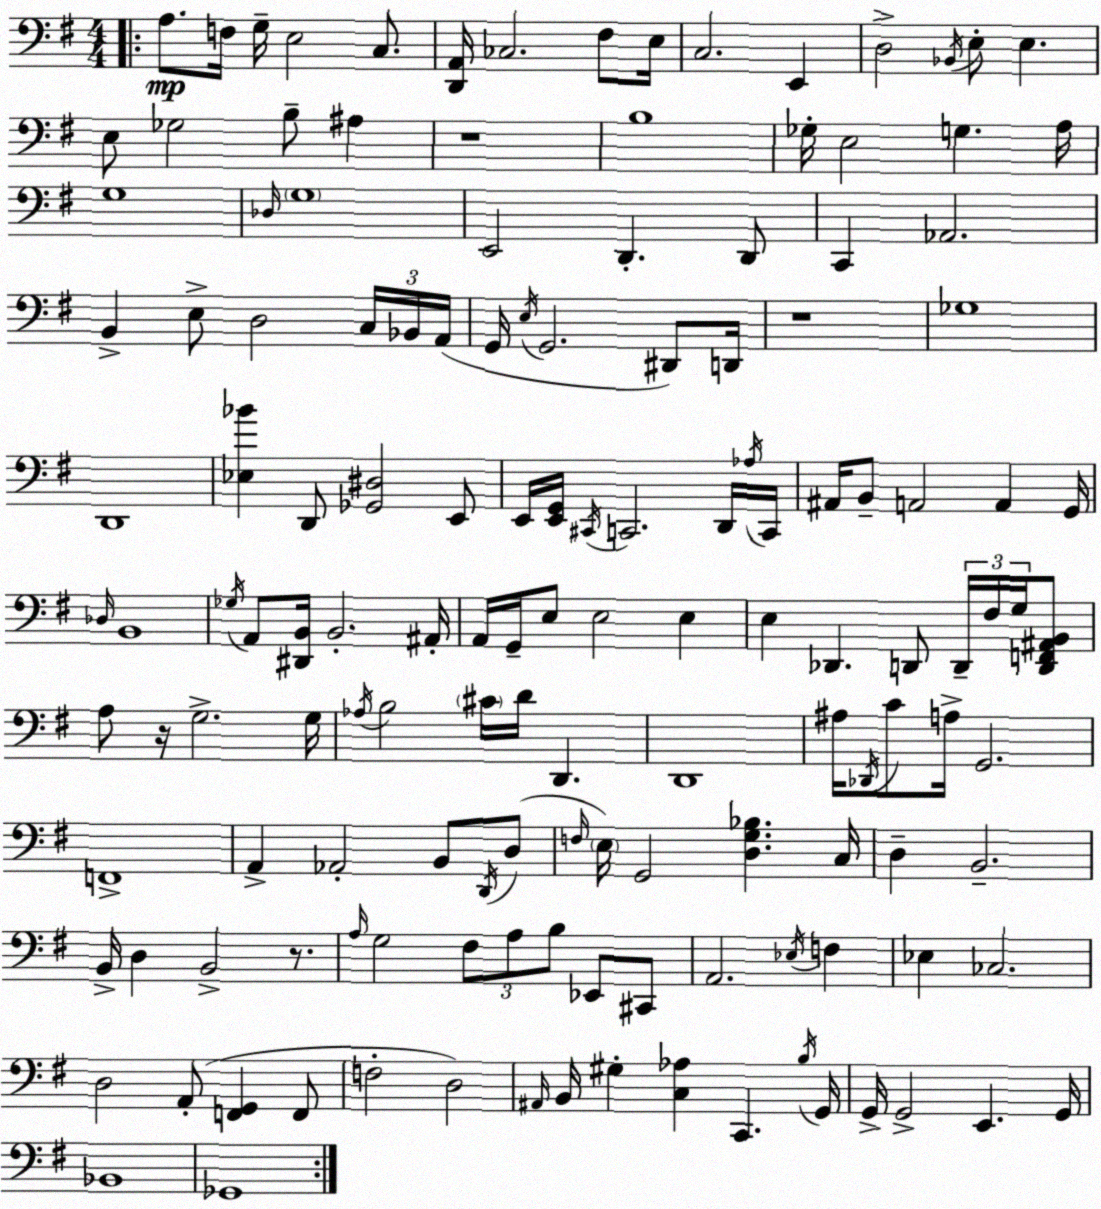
X:1
T:
M:4/4
L:1/8
K:G clef=bass
|: !mp!A,3/2 =F,/2 !tenuto!G,/2 E,4 C,3/2 | [D,,A,,]/2 _C,6 F, E,/2 | C,6 E,,2 | !accent!D,4 {/_B,,/2} .E, E,3 |
E, _G,4 !tenuto!B, ^A,2 | z8 | B,8 | ._G,/2 E,4 =G,3 A,/2 |
G,8 | {_D,/2} G,8 | E,,4 .D,,3 D,, | C,,2 _A,,6 |
!accent!B,,2 !accent!E, D,4 (3C,/2 _B,,/2 (A,,/2 | G,,/2 {/E,/2} G,,6 ^D,,) =D,,/2 | z8 | _G,8 |
D,,8 | [_E,_B]2 D,, [_G,,^D,]4 =E,, | E,,/2 [E,,G,,]/2 {/^C,,/2} =C,,6 D,,/2 {/_A,/2} =C,,/2 | ^A,,/2 !tenuto!B,, =A,,4 =A,,2 G,,/2 |
{_D,/2} B,,8 | {/_G,/2} A,, [^D,,B,,]/2 .B,,6 .^A,,/2 | A,,/2 !tenuto!G,,/2 E, E,4 E,2 | E,2 _D,,3 =D,, (3!tenuto!=D,,/2 F,/2 G,/2 [=D,,=F,,^A,,B,,] |
A, z/2 !accent!G,6 G,/2 | {/_A,/2} B,4 ^C/2 D/2 D,,3 | D,,8 | ^A,/2 {/_D,,/2} C !accent!=A,/2 G,,6 |
!accent!=F,,8 | !accent!A,,2 ._A,,4 B,, {/D,,/2} (D, | {=F,/2} E,/2) G,,4 [D,G,_B,]3 C,/2 | !tenuto!D,2 !tenuto!B,,6 |
!accent!B,,/2 D,2 !accent!B,,4 z3/2 | {A,/2} G,4 (3F, A, B, _E,, ^C,, | A,,6 {/_E,/2} =F,2 | _E,2 _C,6 |
D,4 (.A,, [=F,,G,,]2 =F,, | .=F,4 D,4) | {^A,,/2} B,,/2 .^G,2 [C,_A,]2 C,,3 {/B,/2} =G,,/2 | !accent!G,,/2 !accent!G,,4 E,,3 G,,/2 |
_B,,8 | _G,,8 :|